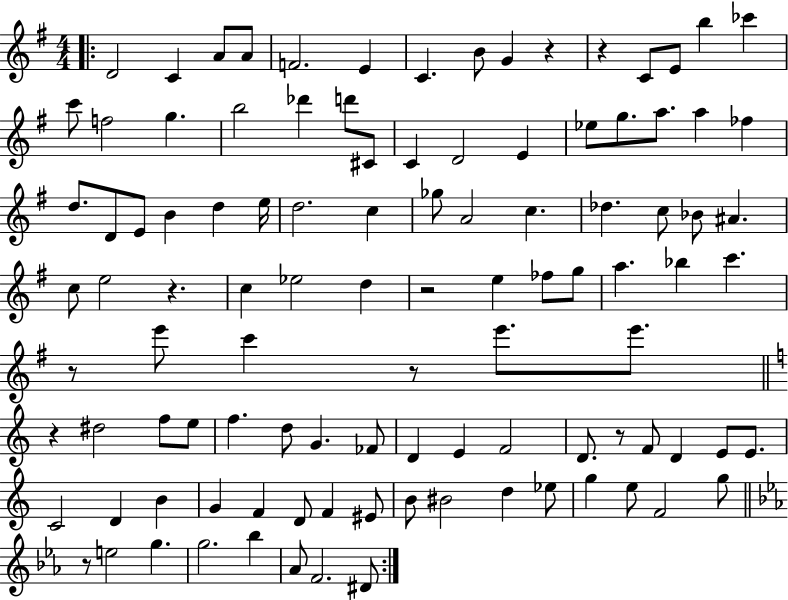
{
  \clef treble
  \numericTimeSignature
  \time 4/4
  \key g \major
  \repeat volta 2 { \bar ".|:" d'2 c'4 a'8 a'8 | f'2. e'4 | c'4. b'8 g'4 r4 | r4 c'8 e'8 b''4 ces'''4 | \break c'''8 f''2 g''4. | b''2 des'''4 d'''8 cis'8 | c'4 d'2 e'4 | ees''8 g''8. a''8. a''4 fes''4 | \break d''8. d'8 e'8 b'4 d''4 e''16 | d''2. c''4 | ges''8 a'2 c''4. | des''4. c''8 bes'8 ais'4. | \break c''8 e''2 r4. | c''4 ees''2 d''4 | r2 e''4 fes''8 g''8 | a''4. bes''4 c'''4. | \break r8 e'''8 c'''4 r8 e'''8. e'''8. | \bar "||" \break \key c \major r4 dis''2 f''8 e''8 | f''4. d''8 g'4. fes'8 | d'4 e'4 f'2 | d'8. r8 f'8 d'4 e'8 e'8. | \break c'2 d'4 b'4 | g'4 f'4 d'8 f'4 eis'8 | b'8 bis'2 d''4 ees''8 | g''4 e''8 f'2 g''8 | \break \bar "||" \break \key ees \major r8 e''2 g''4. | g''2. bes''4 | aes'8 f'2. dis'8 | }
}